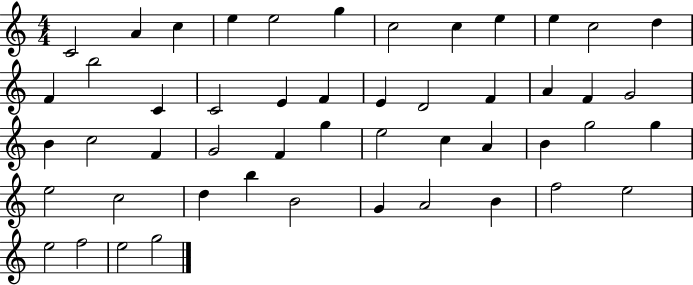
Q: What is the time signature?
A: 4/4